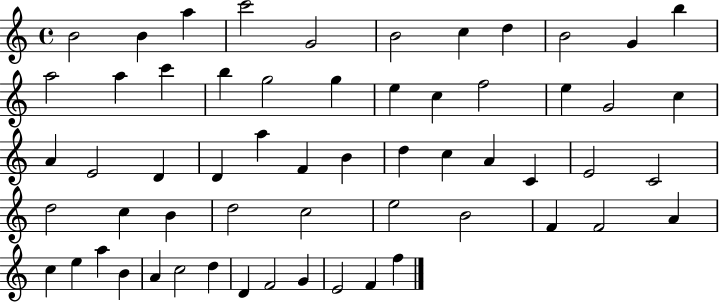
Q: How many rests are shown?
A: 0